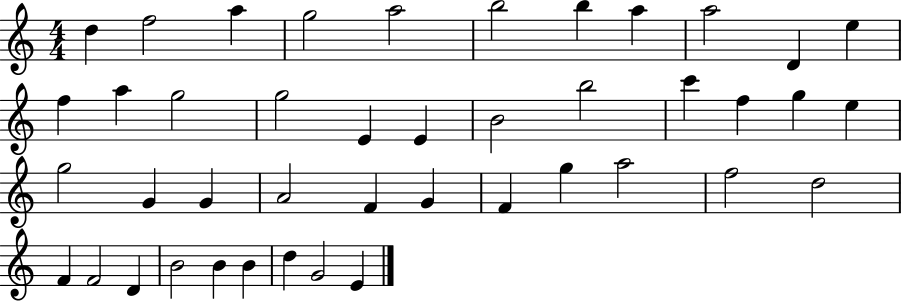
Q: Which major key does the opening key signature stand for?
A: C major